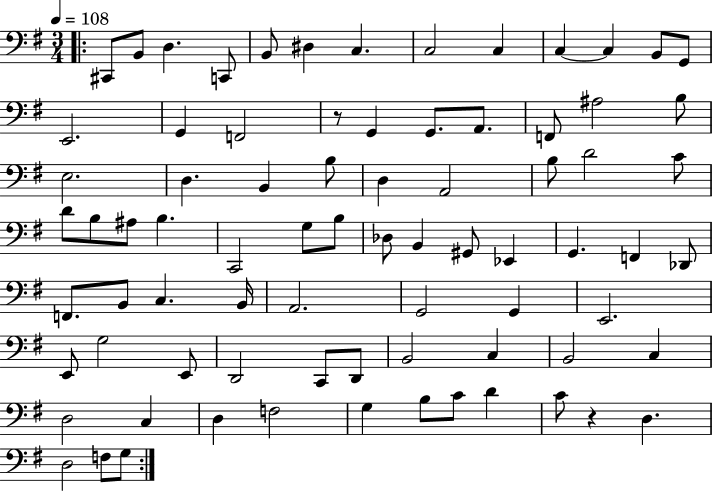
C#2/e B2/e D3/q. C2/e B2/e D#3/q C3/q. C3/h C3/q C3/q C3/q B2/e G2/e E2/h. G2/q F2/h R/e G2/q G2/e. A2/e. F2/e A#3/h B3/e E3/h. D3/q. B2/q B3/e D3/q A2/h B3/e D4/h C4/e D4/e B3/e A#3/e B3/q. C2/h G3/e B3/e Db3/e B2/q G#2/e Eb2/q G2/q. F2/q Db2/e F2/e. B2/e C3/q. B2/s A2/h. G2/h G2/q E2/h. E2/e G3/h E2/e D2/h C2/e D2/e B2/h C3/q B2/h C3/q D3/h C3/q D3/q F3/h G3/q B3/e C4/e D4/q C4/e R/q D3/q. D3/h F3/e G3/e